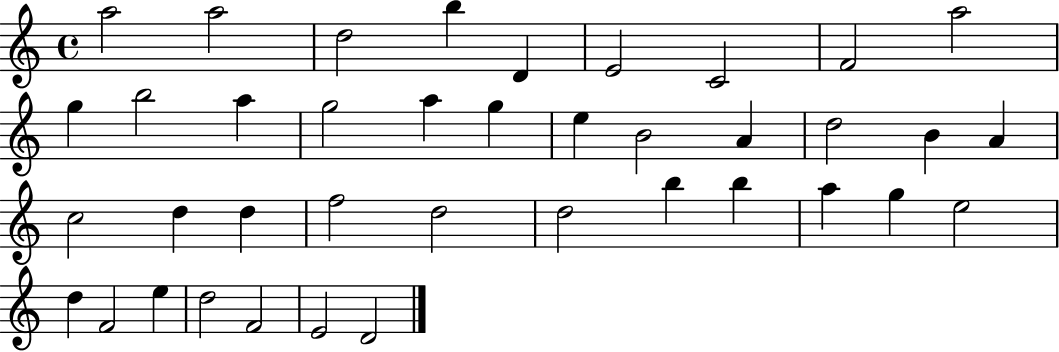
{
  \clef treble
  \time 4/4
  \defaultTimeSignature
  \key c \major
  a''2 a''2 | d''2 b''4 d'4 | e'2 c'2 | f'2 a''2 | \break g''4 b''2 a''4 | g''2 a''4 g''4 | e''4 b'2 a'4 | d''2 b'4 a'4 | \break c''2 d''4 d''4 | f''2 d''2 | d''2 b''4 b''4 | a''4 g''4 e''2 | \break d''4 f'2 e''4 | d''2 f'2 | e'2 d'2 | \bar "|."
}